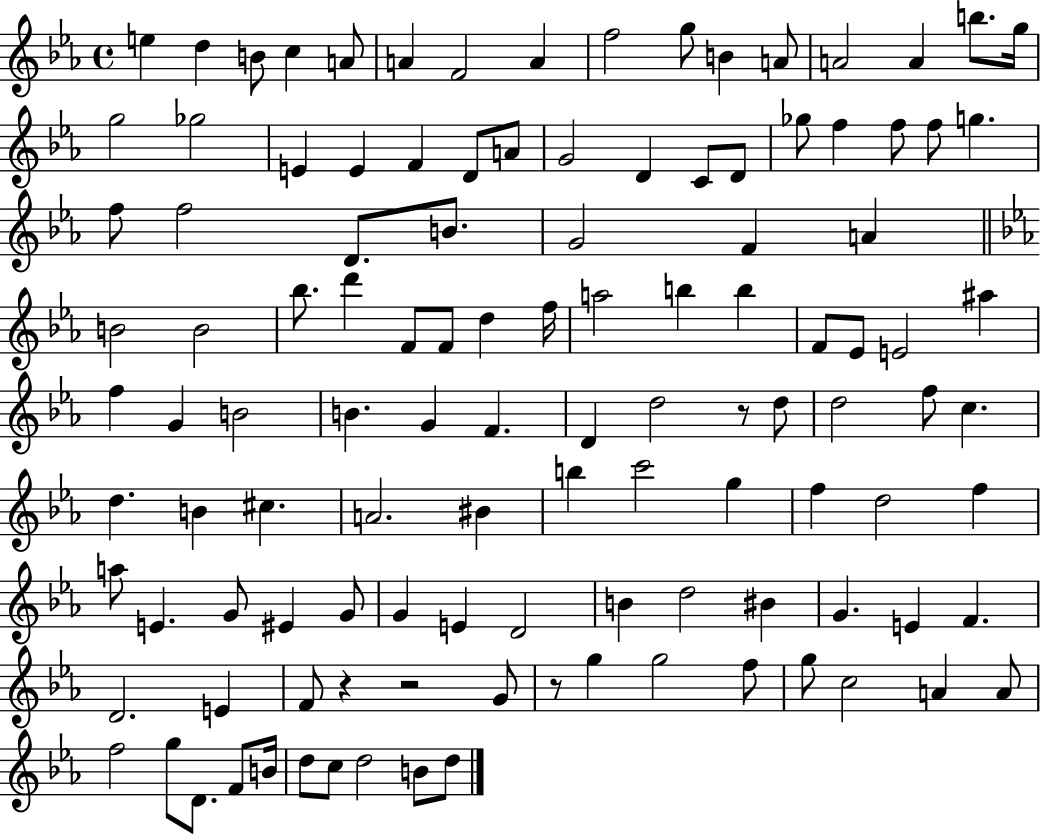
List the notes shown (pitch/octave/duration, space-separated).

E5/q D5/q B4/e C5/q A4/e A4/q F4/h A4/q F5/h G5/e B4/q A4/e A4/h A4/q B5/e. G5/s G5/h Gb5/h E4/q E4/q F4/q D4/e A4/e G4/h D4/q C4/e D4/e Gb5/e F5/q F5/e F5/e G5/q. F5/e F5/h D4/e. B4/e. G4/h F4/q A4/q B4/h B4/h Bb5/e. D6/q F4/e F4/e D5/q F5/s A5/h B5/q B5/q F4/e Eb4/e E4/h A#5/q F5/q G4/q B4/h B4/q. G4/q F4/q. D4/q D5/h R/e D5/e D5/h F5/e C5/q. D5/q. B4/q C#5/q. A4/h. B#4/q B5/q C6/h G5/q F5/q D5/h F5/q A5/e E4/q. G4/e E#4/q G4/e G4/q E4/q D4/h B4/q D5/h B#4/q G4/q. E4/q F4/q. D4/h. E4/q F4/e R/q R/h G4/e R/e G5/q G5/h F5/e G5/e C5/h A4/q A4/e F5/h G5/e D4/e. F4/e B4/s D5/e C5/e D5/h B4/e D5/e